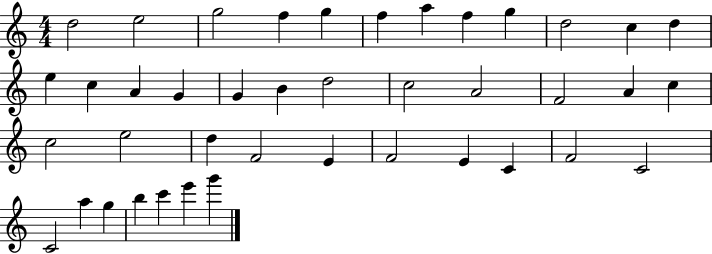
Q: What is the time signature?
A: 4/4